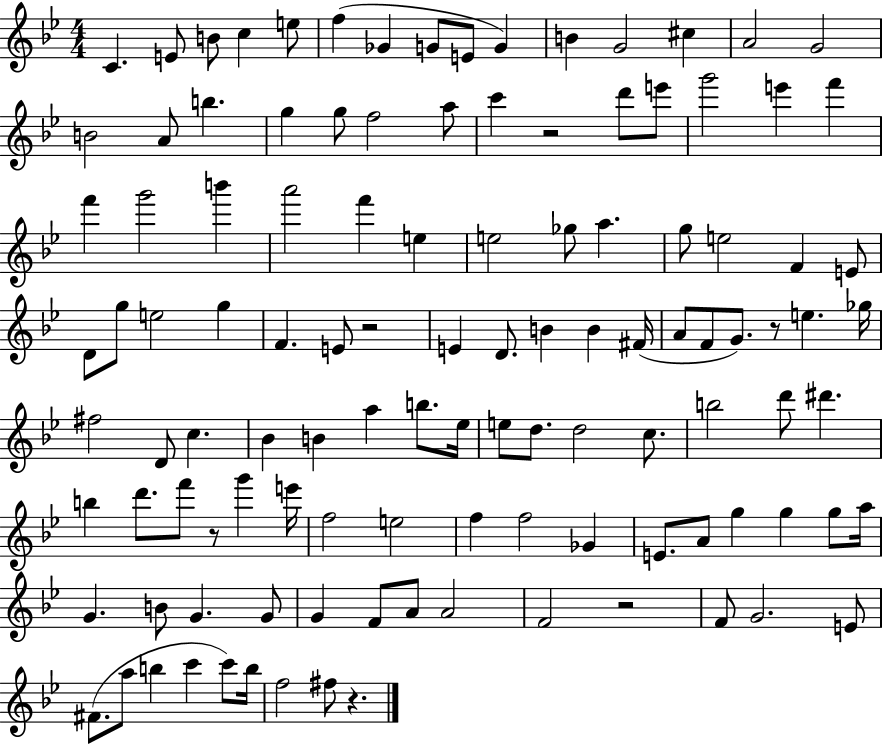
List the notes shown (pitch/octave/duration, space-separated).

C4/q. E4/e B4/e C5/q E5/e F5/q Gb4/q G4/e E4/e G4/q B4/q G4/h C#5/q A4/h G4/h B4/h A4/e B5/q. G5/q G5/e F5/h A5/e C6/q R/h D6/e E6/e G6/h E6/q F6/q F6/q G6/h B6/q A6/h F6/q E5/q E5/h Gb5/e A5/q. G5/e E5/h F4/q E4/e D4/e G5/e E5/h G5/q F4/q. E4/e R/h E4/q D4/e. B4/q B4/q F#4/s A4/e F4/e G4/e. R/e E5/q. Gb5/s F#5/h D4/e C5/q. Bb4/q B4/q A5/q B5/e. Eb5/s E5/e D5/e. D5/h C5/e. B5/h D6/e D#6/q. B5/q D6/e. F6/e R/e G6/q E6/s F5/h E5/h F5/q F5/h Gb4/q E4/e. A4/e G5/q G5/q G5/e A5/s G4/q. B4/e G4/q. G4/e G4/q F4/e A4/e A4/h F4/h R/h F4/e G4/h. E4/e F#4/e. A5/e B5/q C6/q C6/e B5/s F5/h F#5/e R/q.